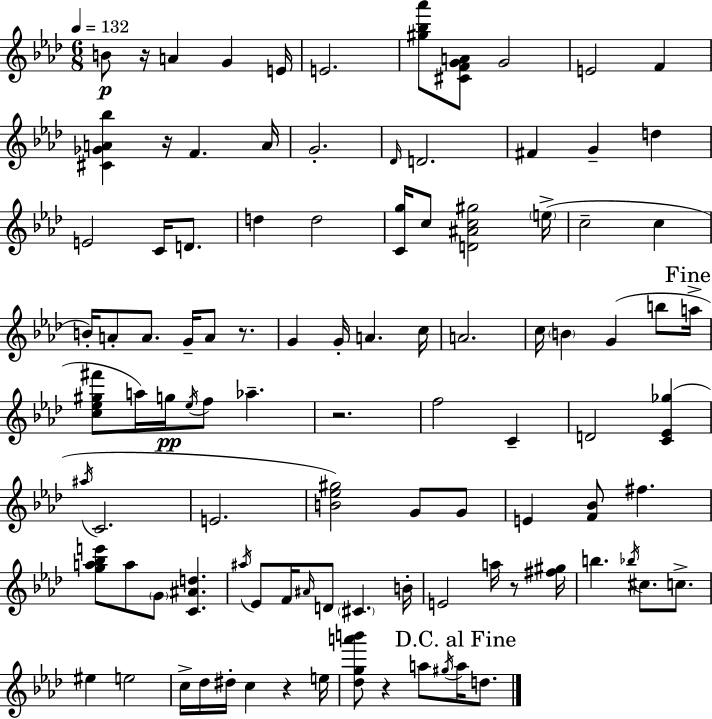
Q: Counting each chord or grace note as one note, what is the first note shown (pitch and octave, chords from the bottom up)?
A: B4